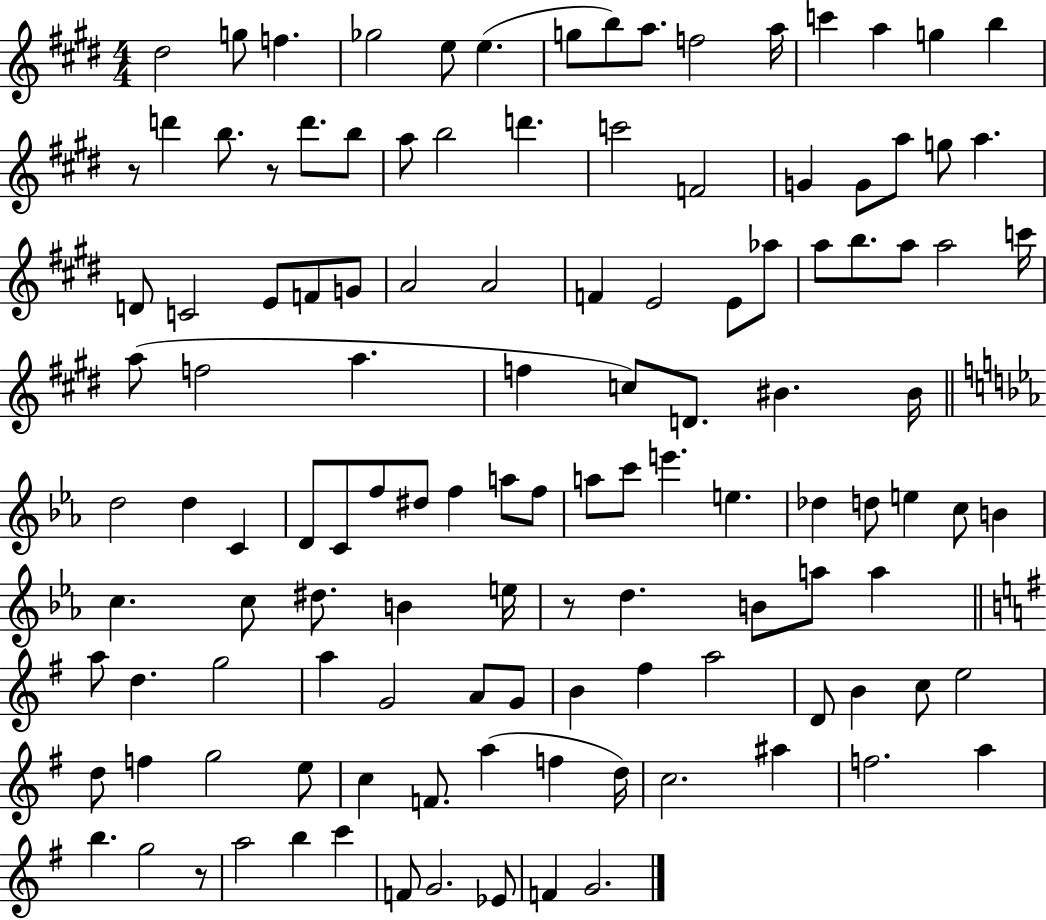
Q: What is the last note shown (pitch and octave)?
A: G4